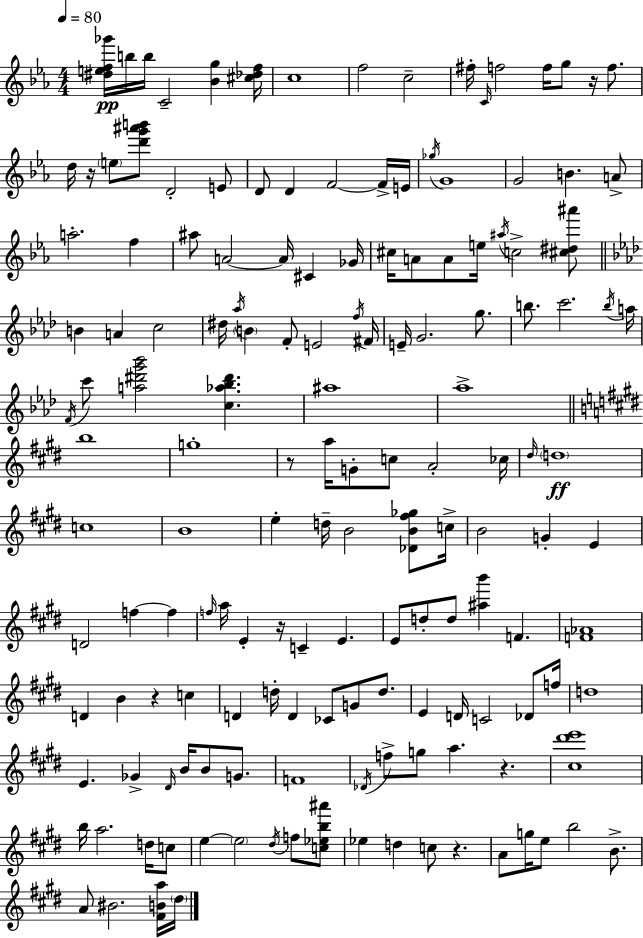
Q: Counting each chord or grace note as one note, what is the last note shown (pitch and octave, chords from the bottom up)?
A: D#5